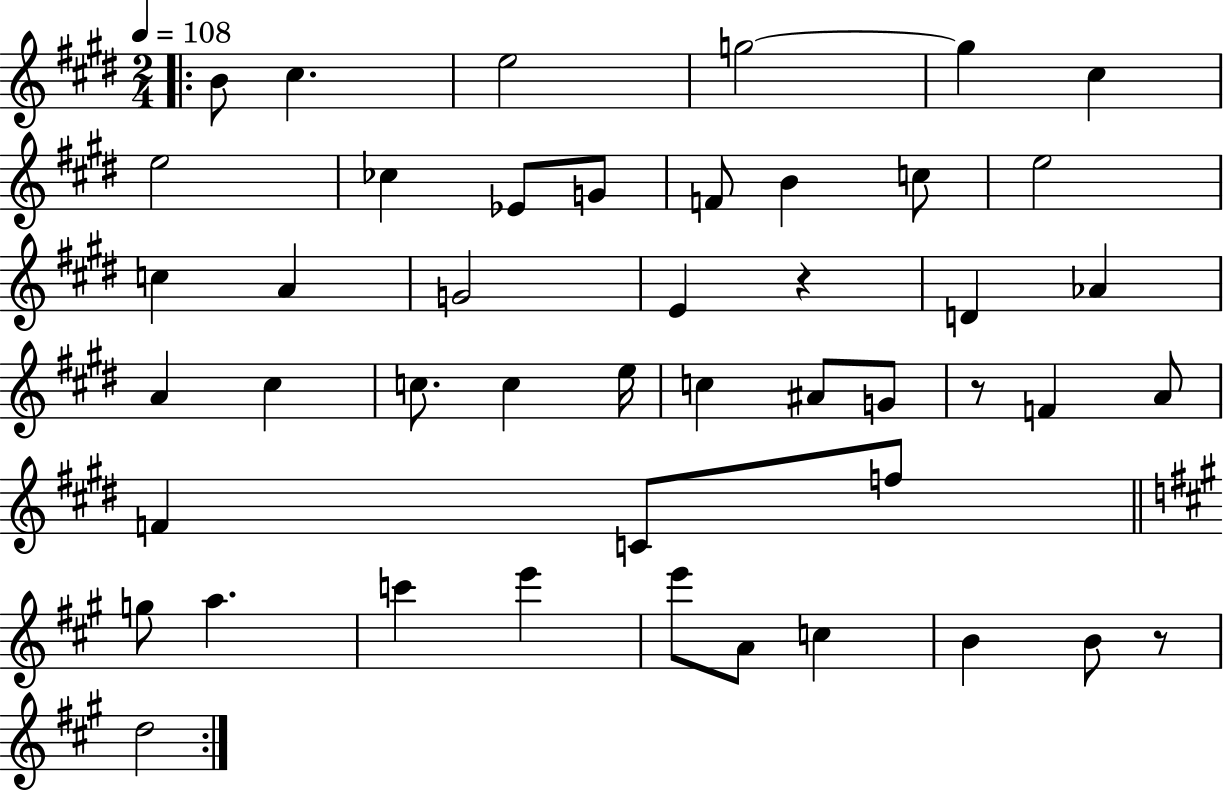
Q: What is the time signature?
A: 2/4